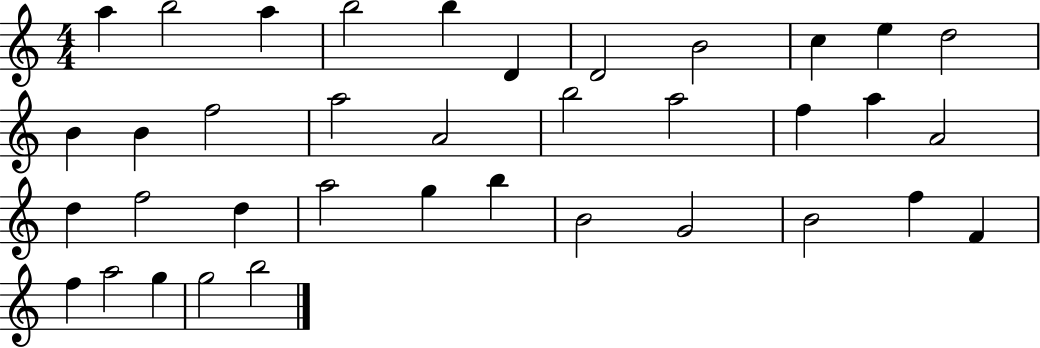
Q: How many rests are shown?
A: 0